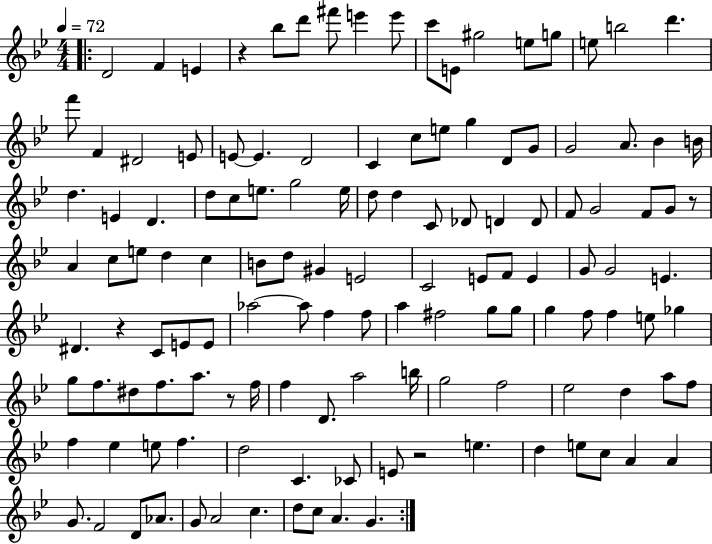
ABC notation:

X:1
T:
M:4/4
L:1/8
Q:1/4=72
K:Bb
|: D4 F2 =E2 | z2 b d' ^f' =e'2 =e' | c' =E ^g4 =e =g | =e =b4 d'3 |
f' F2 ^D4 =E | =E- =E3 D4 | C2 c =e g2 D G | G4 A3/2 B2 =B/2 |
d3 =E2 D3 | d c =e3/2 g4 =e/2 | d d2 C _D =D2 =D | F G4 F G z |
A2 c =e d2 c2 | =B d ^G2 =E4 | C4 =E F =E2 | G G4 =E3 |
^D3 z2 C =E =E | _a4- _a f2 f | a2 ^f4 g g | g2 f f2 =e _g2 |
g f3/2 ^d f3/2 a3/2 z f/2 | f2 D3/2 a4 =b/2 | g4 f4 | e4 d2 a f |
f2 e2 =e f3 | d4 C3 _C | =E z4 =e3 | d2 =e c A2 A2 |
G3/2 F4 D _A3/2 | G A4 c3 | d c A3 G3 :|